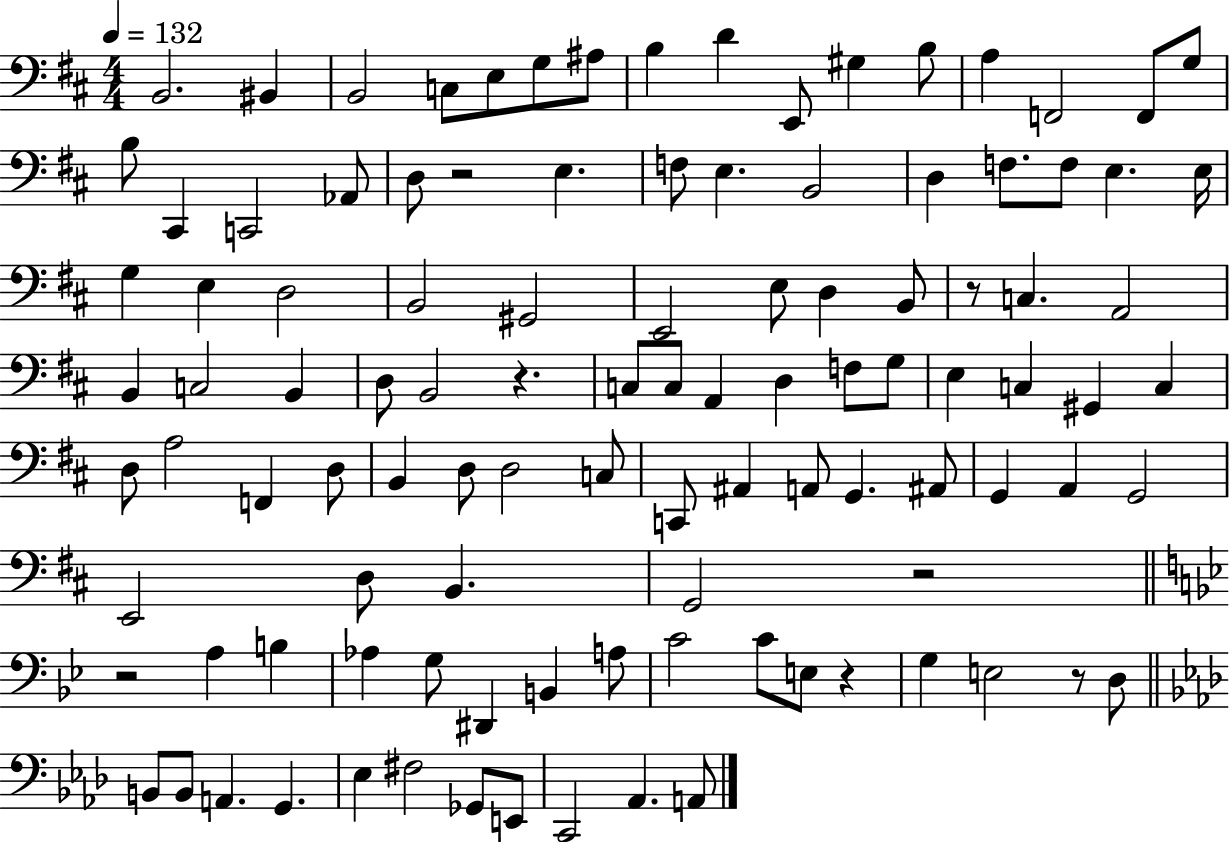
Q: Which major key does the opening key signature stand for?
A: D major